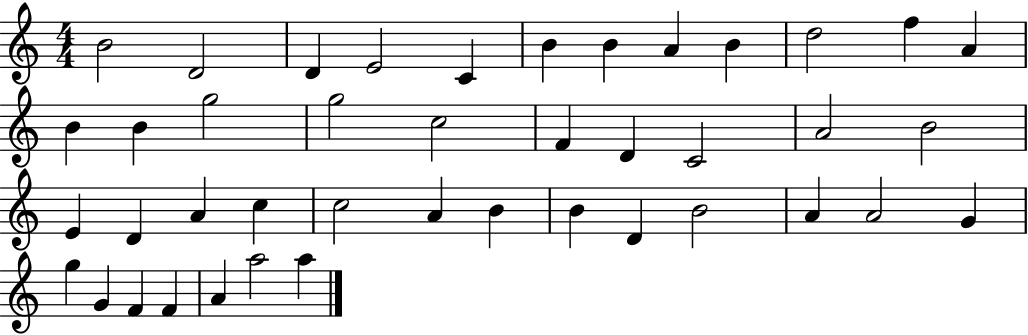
{
  \clef treble
  \numericTimeSignature
  \time 4/4
  \key c \major
  b'2 d'2 | d'4 e'2 c'4 | b'4 b'4 a'4 b'4 | d''2 f''4 a'4 | \break b'4 b'4 g''2 | g''2 c''2 | f'4 d'4 c'2 | a'2 b'2 | \break e'4 d'4 a'4 c''4 | c''2 a'4 b'4 | b'4 d'4 b'2 | a'4 a'2 g'4 | \break g''4 g'4 f'4 f'4 | a'4 a''2 a''4 | \bar "|."
}